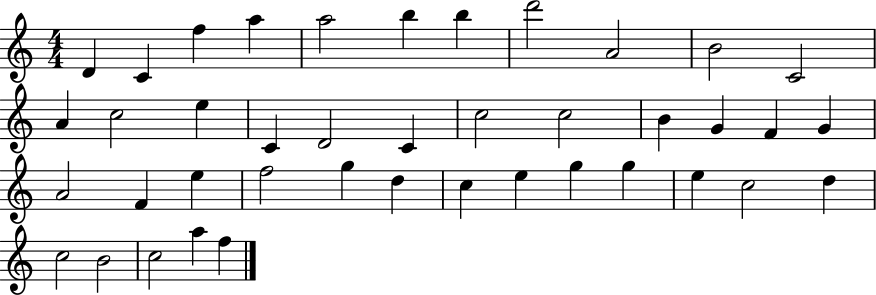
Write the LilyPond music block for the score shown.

{
  \clef treble
  \numericTimeSignature
  \time 4/4
  \key c \major
  d'4 c'4 f''4 a''4 | a''2 b''4 b''4 | d'''2 a'2 | b'2 c'2 | \break a'4 c''2 e''4 | c'4 d'2 c'4 | c''2 c''2 | b'4 g'4 f'4 g'4 | \break a'2 f'4 e''4 | f''2 g''4 d''4 | c''4 e''4 g''4 g''4 | e''4 c''2 d''4 | \break c''2 b'2 | c''2 a''4 f''4 | \bar "|."
}